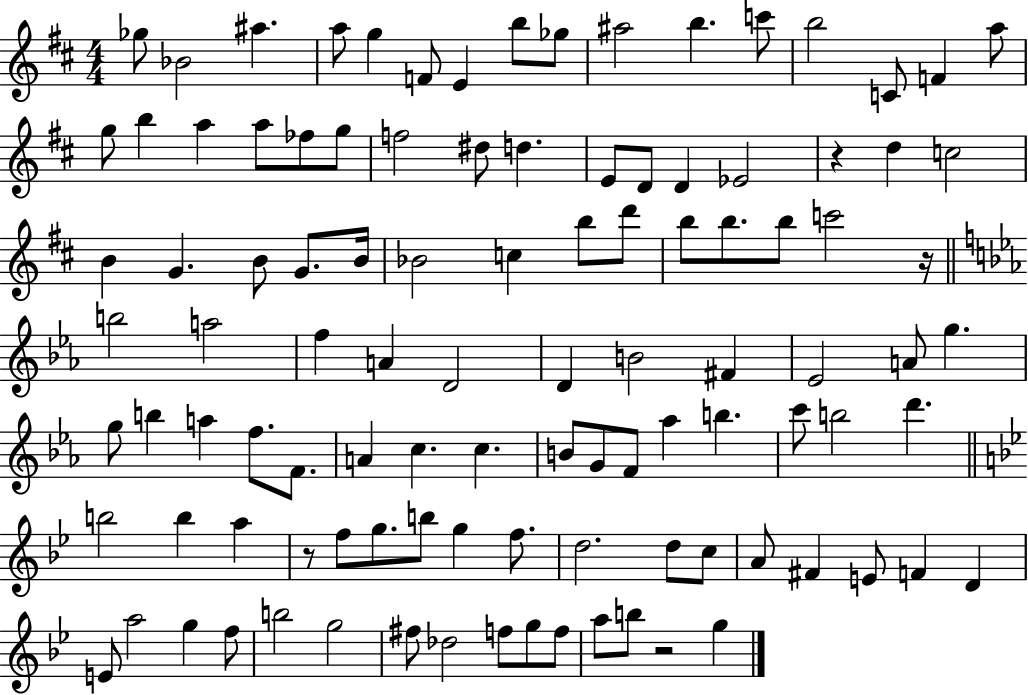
{
  \clef treble
  \numericTimeSignature
  \time 4/4
  \key d \major
  ges''8 bes'2 ais''4. | a''8 g''4 f'8 e'4 b''8 ges''8 | ais''2 b''4. c'''8 | b''2 c'8 f'4 a''8 | \break g''8 b''4 a''4 a''8 fes''8 g''8 | f''2 dis''8 d''4. | e'8 d'8 d'4 ees'2 | r4 d''4 c''2 | \break b'4 g'4. b'8 g'8. b'16 | bes'2 c''4 b''8 d'''8 | b''8 b''8. b''8 c'''2 r16 | \bar "||" \break \key c \minor b''2 a''2 | f''4 a'4 d'2 | d'4 b'2 fis'4 | ees'2 a'8 g''4. | \break g''8 b''4 a''4 f''8. f'8. | a'4 c''4. c''4. | b'8 g'8 f'8 aes''4 b''4. | c'''8 b''2 d'''4. | \break \bar "||" \break \key g \minor b''2 b''4 a''4 | r8 f''8 g''8. b''8 g''4 f''8. | d''2. d''8 c''8 | a'8 fis'4 e'8 f'4 d'4 | \break e'8 a''2 g''4 f''8 | b''2 g''2 | fis''8 des''2 f''8 g''8 f''8 | a''8 b''8 r2 g''4 | \break \bar "|."
}